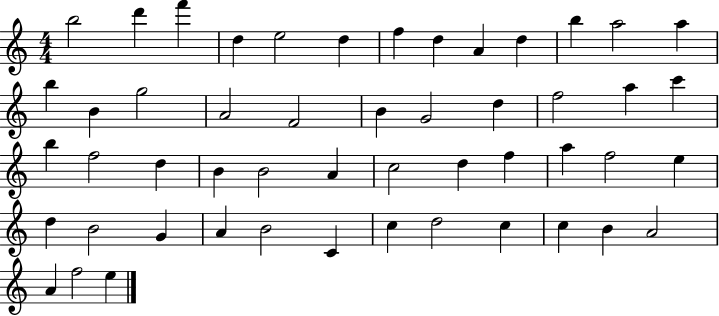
X:1
T:
M:4/4
L:1/8
K:C
b4 d'2 f'2 | d2 e4 d2 | f2 d2 A2 d2 | b2 a4 a2 |
b2 B2 g4 | A4 F4 | B2 G4 d2 | f4 a2 c'2 |
b2 f4 d2 | B2 B4 A2 | c4 d2 f2 | a2 f4 e2 |
d2 B4 G2 | A2 B4 C2 | c2 d4 c2 | c2 B2 A4 |
A2 f4 e2 |]